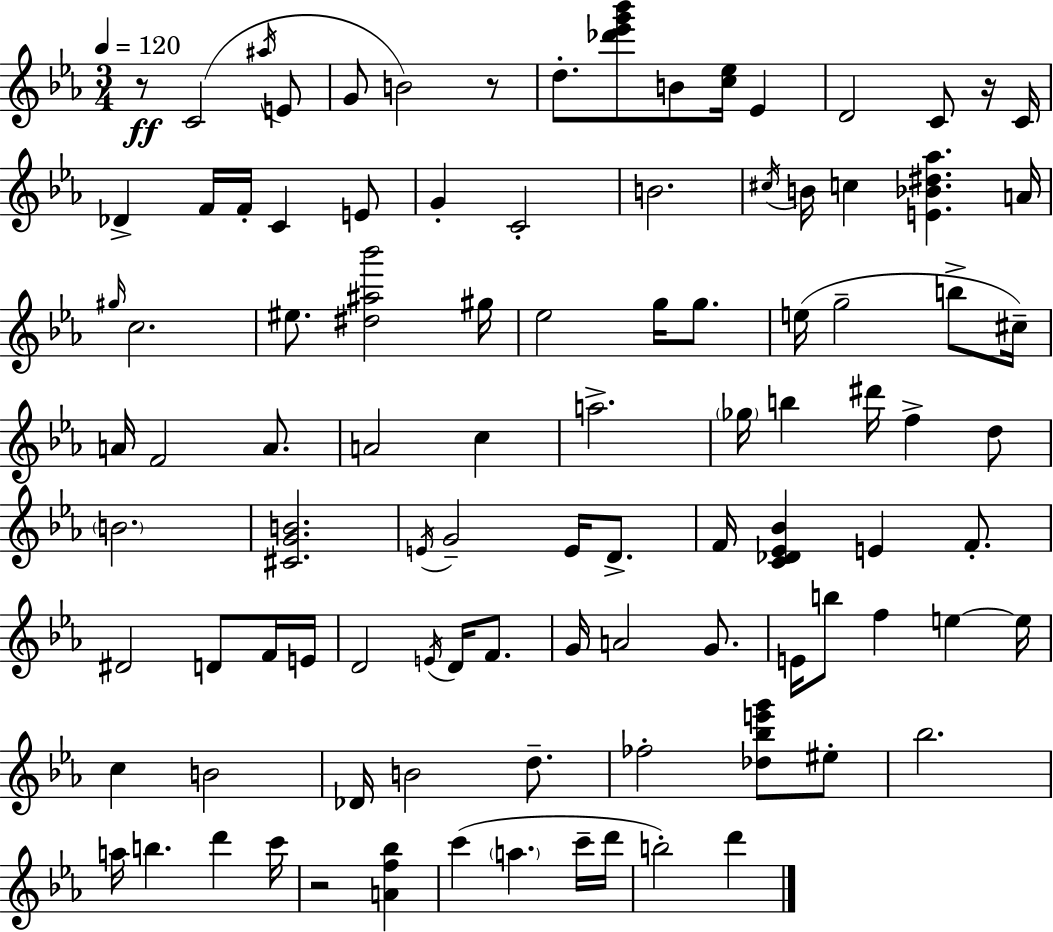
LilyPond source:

{
  \clef treble
  \numericTimeSignature
  \time 3/4
  \key ees \major
  \tempo 4 = 120
  r8\ff c'2( \acciaccatura { ais''16 } e'8 | g'8 b'2) r8 | d''8.-. <des''' ees''' g''' bes'''>8 b'8 <c'' ees''>16 ees'4 | d'2 c'8 r16 c'16 | \break des'4-> f'16 f'16-. c'4 e'8 | g'4-. c'2-. | b'2. | \acciaccatura { cis''16 } b'16 c''4 <e' bes' dis'' aes''>4. a'16 | \break \grace { gis''16 } c''2. | eis''8. <dis'' ais'' bes'''>2 gis''16 | ees''2 g''16 g''8. | e''16( g''2-- b''8-> cis''16--) | \break a'16 f'2 a'8. | a'2 c''4 | a''2.-> | \parenthesize ges''16 b''4 dis'''16 f''4-> d''8 | \break \parenthesize b'2. | <cis' g' b'>2. | \acciaccatura { e'16 } g'2-- e'16 d'8.-> | f'16 <c' des' ees' bes'>4 e'4 f'8.-. | \break dis'2 d'8 f'16 e'16 | d'2 \acciaccatura { e'16 } d'16 f'8. | g'16 a'2 g'8. | e'16 b''8 f''4 e''4~ e''16 | \break c''4 b'2 | des'16 b'2 d''8.-- | fes''2-. <des'' bes'' e''' g'''>8 eis''8-. | bes''2. | \break a''16 b''4. d'''4 c'''16 | r2 <a' f'' bes''>4 | c'''4( \parenthesize a''4. c'''16-- d'''16 | b''2-.) d'''4 | \break \bar "|."
}